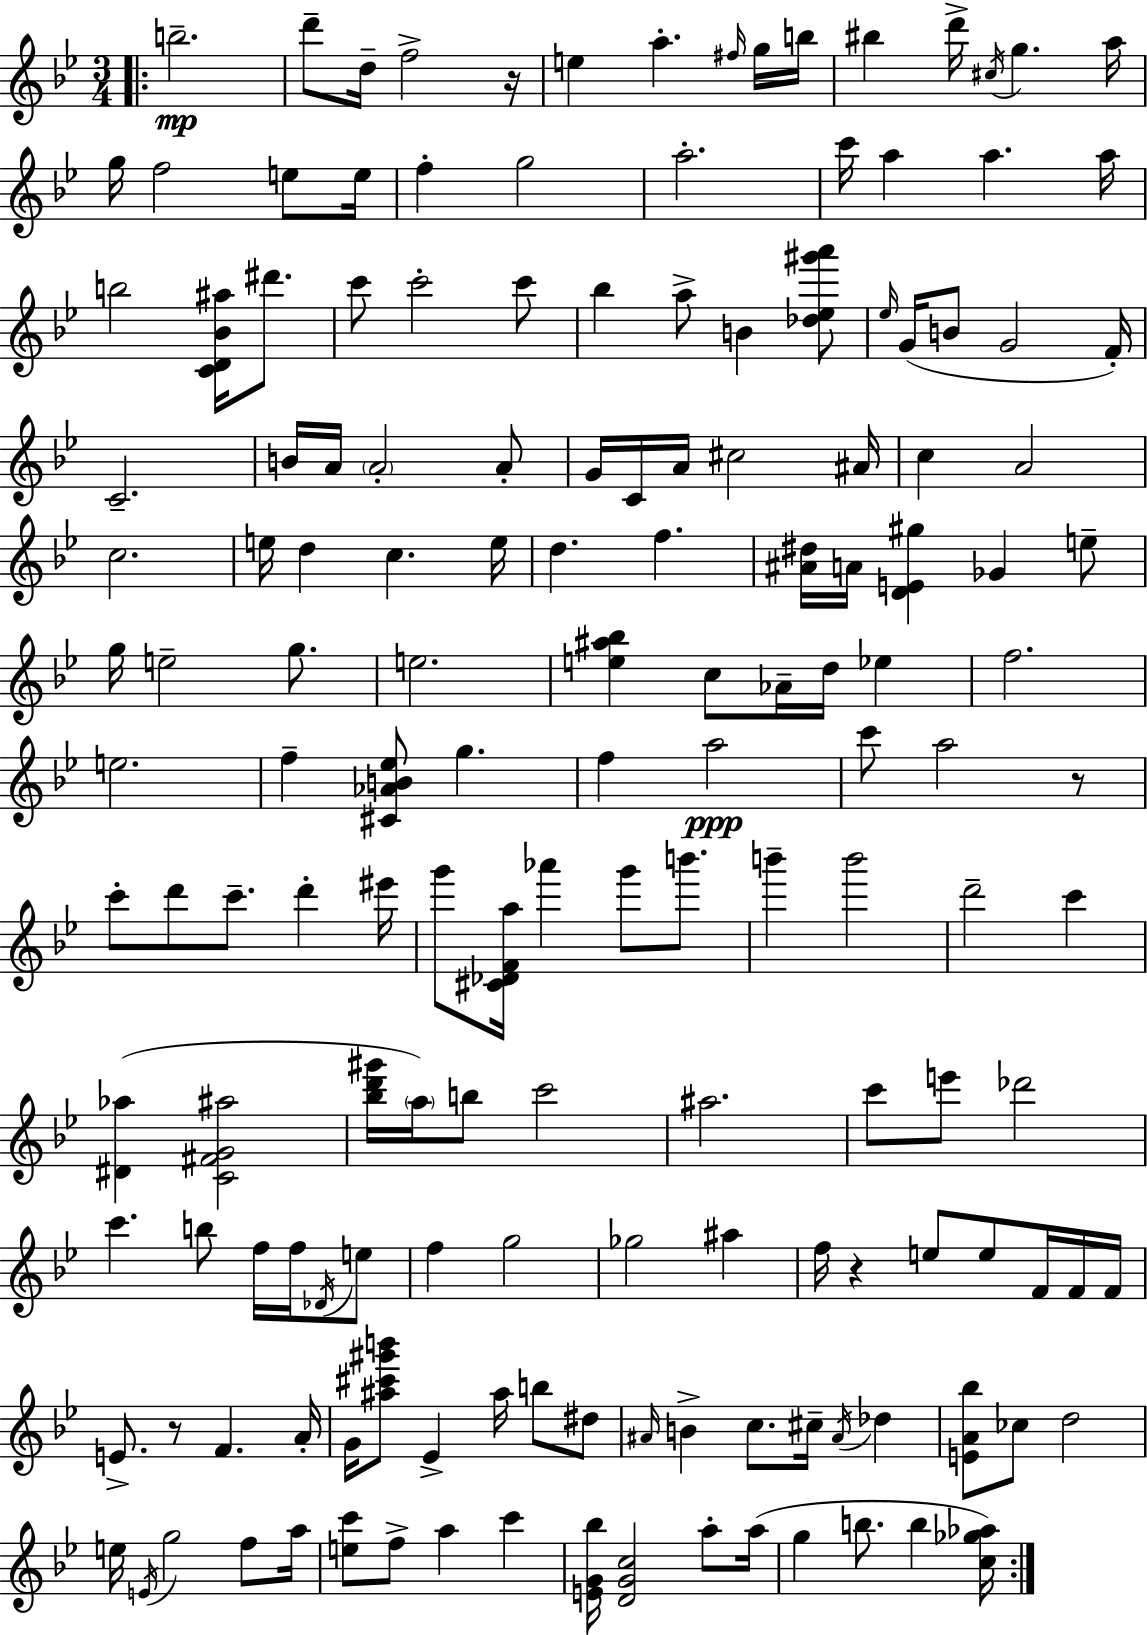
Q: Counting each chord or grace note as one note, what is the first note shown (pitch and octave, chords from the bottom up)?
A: B5